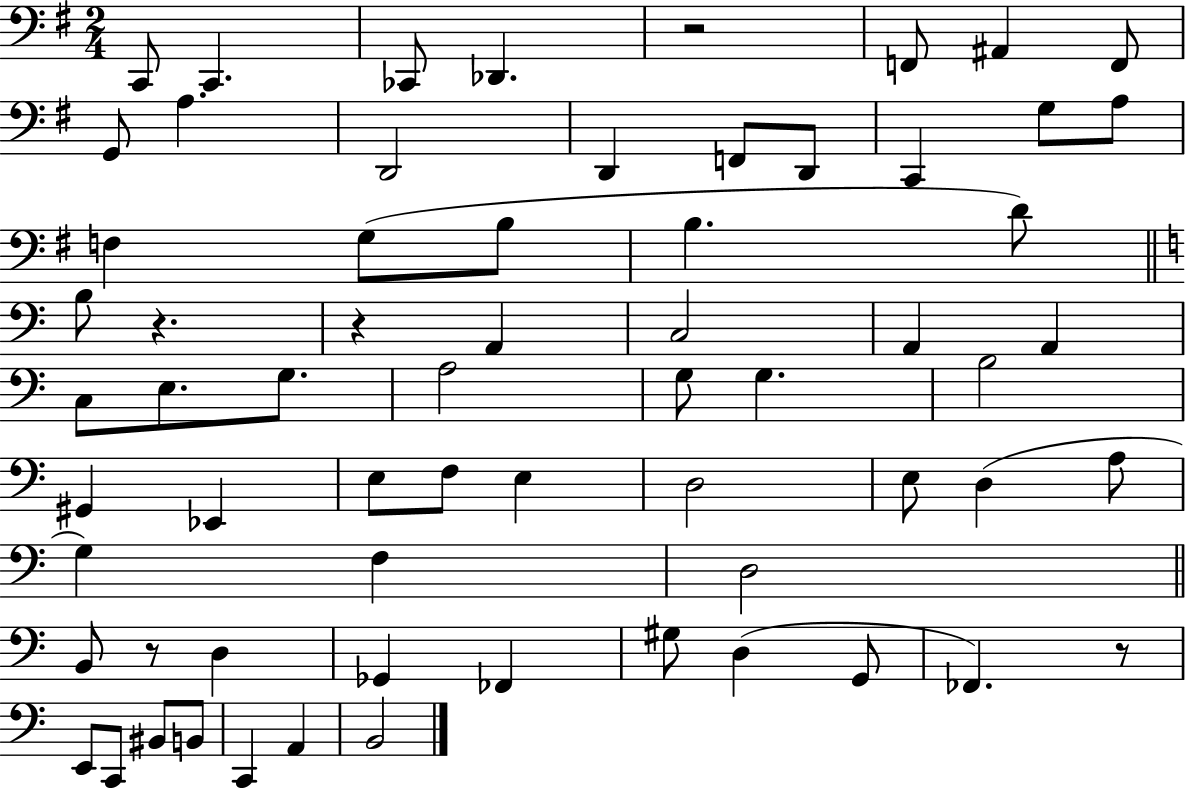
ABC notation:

X:1
T:
M:2/4
L:1/8
K:G clef=bass
C,, C,,3 | _C,, _D,,3 | z4 | =F,, ^A,,2 =F,, |
G,, A,3 | D,,4 | D,,2 =F,, D,, | C,,2 G, A, |
=F,2 (G, B, | B,3 D) ||
K:C clef=bass
B, z3 | z2 A,,2 | C,4 | A,,2 A,,2 |
C, E,3/2 G,3/2 | A,4 | G, G,3 | B,4 |
^G,,2 _E,,2 | E, F, E,2 | D,4 | E, (D,2 A, |
G,2) F,2 | D,4 ||
K:C clef=bass
B,, z D,2 | _G,,2 _F,,2 | ^G, (D,2 =G,, | _F,,3) z |
E,, C,, ^B,, =B,, | C,,2 A,,2 | B,,4 |]